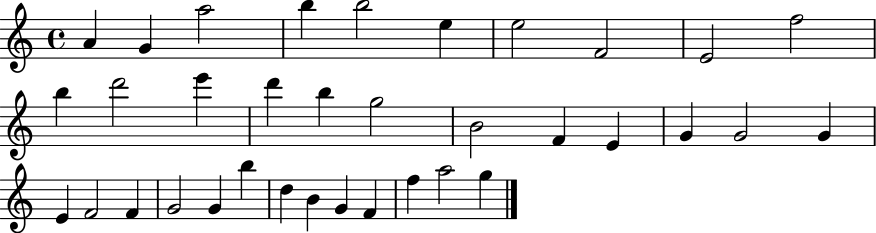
{
  \clef treble
  \time 4/4
  \defaultTimeSignature
  \key c \major
  a'4 g'4 a''2 | b''4 b''2 e''4 | e''2 f'2 | e'2 f''2 | \break b''4 d'''2 e'''4 | d'''4 b''4 g''2 | b'2 f'4 e'4 | g'4 g'2 g'4 | \break e'4 f'2 f'4 | g'2 g'4 b''4 | d''4 b'4 g'4 f'4 | f''4 a''2 g''4 | \break \bar "|."
}